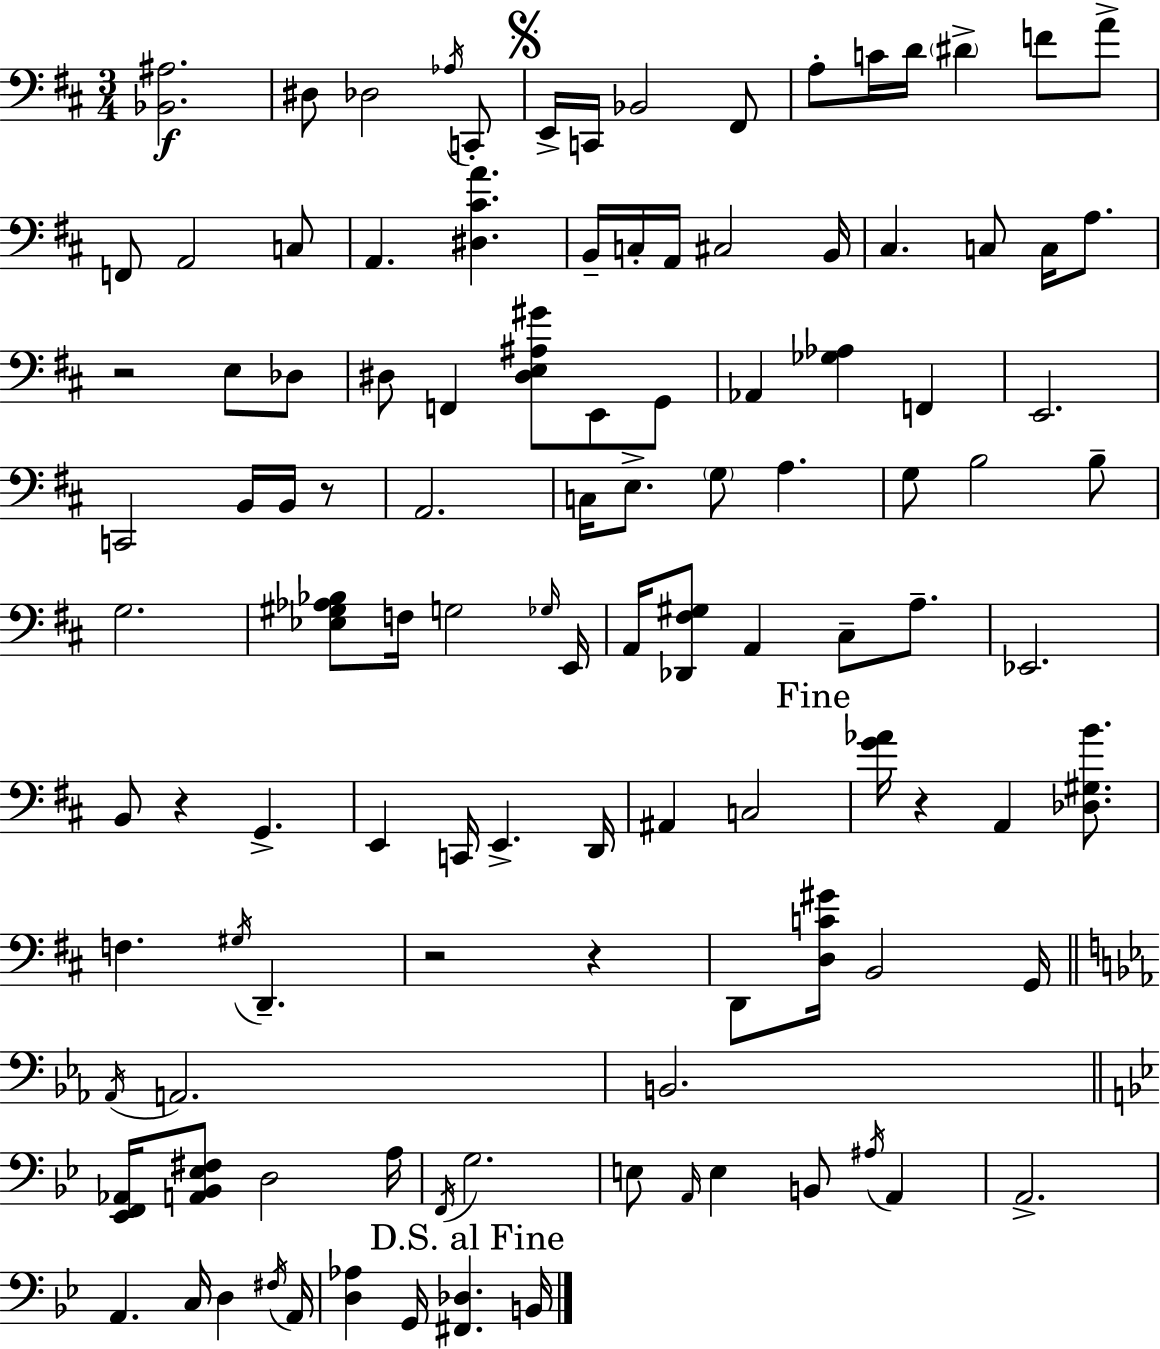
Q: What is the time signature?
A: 3/4